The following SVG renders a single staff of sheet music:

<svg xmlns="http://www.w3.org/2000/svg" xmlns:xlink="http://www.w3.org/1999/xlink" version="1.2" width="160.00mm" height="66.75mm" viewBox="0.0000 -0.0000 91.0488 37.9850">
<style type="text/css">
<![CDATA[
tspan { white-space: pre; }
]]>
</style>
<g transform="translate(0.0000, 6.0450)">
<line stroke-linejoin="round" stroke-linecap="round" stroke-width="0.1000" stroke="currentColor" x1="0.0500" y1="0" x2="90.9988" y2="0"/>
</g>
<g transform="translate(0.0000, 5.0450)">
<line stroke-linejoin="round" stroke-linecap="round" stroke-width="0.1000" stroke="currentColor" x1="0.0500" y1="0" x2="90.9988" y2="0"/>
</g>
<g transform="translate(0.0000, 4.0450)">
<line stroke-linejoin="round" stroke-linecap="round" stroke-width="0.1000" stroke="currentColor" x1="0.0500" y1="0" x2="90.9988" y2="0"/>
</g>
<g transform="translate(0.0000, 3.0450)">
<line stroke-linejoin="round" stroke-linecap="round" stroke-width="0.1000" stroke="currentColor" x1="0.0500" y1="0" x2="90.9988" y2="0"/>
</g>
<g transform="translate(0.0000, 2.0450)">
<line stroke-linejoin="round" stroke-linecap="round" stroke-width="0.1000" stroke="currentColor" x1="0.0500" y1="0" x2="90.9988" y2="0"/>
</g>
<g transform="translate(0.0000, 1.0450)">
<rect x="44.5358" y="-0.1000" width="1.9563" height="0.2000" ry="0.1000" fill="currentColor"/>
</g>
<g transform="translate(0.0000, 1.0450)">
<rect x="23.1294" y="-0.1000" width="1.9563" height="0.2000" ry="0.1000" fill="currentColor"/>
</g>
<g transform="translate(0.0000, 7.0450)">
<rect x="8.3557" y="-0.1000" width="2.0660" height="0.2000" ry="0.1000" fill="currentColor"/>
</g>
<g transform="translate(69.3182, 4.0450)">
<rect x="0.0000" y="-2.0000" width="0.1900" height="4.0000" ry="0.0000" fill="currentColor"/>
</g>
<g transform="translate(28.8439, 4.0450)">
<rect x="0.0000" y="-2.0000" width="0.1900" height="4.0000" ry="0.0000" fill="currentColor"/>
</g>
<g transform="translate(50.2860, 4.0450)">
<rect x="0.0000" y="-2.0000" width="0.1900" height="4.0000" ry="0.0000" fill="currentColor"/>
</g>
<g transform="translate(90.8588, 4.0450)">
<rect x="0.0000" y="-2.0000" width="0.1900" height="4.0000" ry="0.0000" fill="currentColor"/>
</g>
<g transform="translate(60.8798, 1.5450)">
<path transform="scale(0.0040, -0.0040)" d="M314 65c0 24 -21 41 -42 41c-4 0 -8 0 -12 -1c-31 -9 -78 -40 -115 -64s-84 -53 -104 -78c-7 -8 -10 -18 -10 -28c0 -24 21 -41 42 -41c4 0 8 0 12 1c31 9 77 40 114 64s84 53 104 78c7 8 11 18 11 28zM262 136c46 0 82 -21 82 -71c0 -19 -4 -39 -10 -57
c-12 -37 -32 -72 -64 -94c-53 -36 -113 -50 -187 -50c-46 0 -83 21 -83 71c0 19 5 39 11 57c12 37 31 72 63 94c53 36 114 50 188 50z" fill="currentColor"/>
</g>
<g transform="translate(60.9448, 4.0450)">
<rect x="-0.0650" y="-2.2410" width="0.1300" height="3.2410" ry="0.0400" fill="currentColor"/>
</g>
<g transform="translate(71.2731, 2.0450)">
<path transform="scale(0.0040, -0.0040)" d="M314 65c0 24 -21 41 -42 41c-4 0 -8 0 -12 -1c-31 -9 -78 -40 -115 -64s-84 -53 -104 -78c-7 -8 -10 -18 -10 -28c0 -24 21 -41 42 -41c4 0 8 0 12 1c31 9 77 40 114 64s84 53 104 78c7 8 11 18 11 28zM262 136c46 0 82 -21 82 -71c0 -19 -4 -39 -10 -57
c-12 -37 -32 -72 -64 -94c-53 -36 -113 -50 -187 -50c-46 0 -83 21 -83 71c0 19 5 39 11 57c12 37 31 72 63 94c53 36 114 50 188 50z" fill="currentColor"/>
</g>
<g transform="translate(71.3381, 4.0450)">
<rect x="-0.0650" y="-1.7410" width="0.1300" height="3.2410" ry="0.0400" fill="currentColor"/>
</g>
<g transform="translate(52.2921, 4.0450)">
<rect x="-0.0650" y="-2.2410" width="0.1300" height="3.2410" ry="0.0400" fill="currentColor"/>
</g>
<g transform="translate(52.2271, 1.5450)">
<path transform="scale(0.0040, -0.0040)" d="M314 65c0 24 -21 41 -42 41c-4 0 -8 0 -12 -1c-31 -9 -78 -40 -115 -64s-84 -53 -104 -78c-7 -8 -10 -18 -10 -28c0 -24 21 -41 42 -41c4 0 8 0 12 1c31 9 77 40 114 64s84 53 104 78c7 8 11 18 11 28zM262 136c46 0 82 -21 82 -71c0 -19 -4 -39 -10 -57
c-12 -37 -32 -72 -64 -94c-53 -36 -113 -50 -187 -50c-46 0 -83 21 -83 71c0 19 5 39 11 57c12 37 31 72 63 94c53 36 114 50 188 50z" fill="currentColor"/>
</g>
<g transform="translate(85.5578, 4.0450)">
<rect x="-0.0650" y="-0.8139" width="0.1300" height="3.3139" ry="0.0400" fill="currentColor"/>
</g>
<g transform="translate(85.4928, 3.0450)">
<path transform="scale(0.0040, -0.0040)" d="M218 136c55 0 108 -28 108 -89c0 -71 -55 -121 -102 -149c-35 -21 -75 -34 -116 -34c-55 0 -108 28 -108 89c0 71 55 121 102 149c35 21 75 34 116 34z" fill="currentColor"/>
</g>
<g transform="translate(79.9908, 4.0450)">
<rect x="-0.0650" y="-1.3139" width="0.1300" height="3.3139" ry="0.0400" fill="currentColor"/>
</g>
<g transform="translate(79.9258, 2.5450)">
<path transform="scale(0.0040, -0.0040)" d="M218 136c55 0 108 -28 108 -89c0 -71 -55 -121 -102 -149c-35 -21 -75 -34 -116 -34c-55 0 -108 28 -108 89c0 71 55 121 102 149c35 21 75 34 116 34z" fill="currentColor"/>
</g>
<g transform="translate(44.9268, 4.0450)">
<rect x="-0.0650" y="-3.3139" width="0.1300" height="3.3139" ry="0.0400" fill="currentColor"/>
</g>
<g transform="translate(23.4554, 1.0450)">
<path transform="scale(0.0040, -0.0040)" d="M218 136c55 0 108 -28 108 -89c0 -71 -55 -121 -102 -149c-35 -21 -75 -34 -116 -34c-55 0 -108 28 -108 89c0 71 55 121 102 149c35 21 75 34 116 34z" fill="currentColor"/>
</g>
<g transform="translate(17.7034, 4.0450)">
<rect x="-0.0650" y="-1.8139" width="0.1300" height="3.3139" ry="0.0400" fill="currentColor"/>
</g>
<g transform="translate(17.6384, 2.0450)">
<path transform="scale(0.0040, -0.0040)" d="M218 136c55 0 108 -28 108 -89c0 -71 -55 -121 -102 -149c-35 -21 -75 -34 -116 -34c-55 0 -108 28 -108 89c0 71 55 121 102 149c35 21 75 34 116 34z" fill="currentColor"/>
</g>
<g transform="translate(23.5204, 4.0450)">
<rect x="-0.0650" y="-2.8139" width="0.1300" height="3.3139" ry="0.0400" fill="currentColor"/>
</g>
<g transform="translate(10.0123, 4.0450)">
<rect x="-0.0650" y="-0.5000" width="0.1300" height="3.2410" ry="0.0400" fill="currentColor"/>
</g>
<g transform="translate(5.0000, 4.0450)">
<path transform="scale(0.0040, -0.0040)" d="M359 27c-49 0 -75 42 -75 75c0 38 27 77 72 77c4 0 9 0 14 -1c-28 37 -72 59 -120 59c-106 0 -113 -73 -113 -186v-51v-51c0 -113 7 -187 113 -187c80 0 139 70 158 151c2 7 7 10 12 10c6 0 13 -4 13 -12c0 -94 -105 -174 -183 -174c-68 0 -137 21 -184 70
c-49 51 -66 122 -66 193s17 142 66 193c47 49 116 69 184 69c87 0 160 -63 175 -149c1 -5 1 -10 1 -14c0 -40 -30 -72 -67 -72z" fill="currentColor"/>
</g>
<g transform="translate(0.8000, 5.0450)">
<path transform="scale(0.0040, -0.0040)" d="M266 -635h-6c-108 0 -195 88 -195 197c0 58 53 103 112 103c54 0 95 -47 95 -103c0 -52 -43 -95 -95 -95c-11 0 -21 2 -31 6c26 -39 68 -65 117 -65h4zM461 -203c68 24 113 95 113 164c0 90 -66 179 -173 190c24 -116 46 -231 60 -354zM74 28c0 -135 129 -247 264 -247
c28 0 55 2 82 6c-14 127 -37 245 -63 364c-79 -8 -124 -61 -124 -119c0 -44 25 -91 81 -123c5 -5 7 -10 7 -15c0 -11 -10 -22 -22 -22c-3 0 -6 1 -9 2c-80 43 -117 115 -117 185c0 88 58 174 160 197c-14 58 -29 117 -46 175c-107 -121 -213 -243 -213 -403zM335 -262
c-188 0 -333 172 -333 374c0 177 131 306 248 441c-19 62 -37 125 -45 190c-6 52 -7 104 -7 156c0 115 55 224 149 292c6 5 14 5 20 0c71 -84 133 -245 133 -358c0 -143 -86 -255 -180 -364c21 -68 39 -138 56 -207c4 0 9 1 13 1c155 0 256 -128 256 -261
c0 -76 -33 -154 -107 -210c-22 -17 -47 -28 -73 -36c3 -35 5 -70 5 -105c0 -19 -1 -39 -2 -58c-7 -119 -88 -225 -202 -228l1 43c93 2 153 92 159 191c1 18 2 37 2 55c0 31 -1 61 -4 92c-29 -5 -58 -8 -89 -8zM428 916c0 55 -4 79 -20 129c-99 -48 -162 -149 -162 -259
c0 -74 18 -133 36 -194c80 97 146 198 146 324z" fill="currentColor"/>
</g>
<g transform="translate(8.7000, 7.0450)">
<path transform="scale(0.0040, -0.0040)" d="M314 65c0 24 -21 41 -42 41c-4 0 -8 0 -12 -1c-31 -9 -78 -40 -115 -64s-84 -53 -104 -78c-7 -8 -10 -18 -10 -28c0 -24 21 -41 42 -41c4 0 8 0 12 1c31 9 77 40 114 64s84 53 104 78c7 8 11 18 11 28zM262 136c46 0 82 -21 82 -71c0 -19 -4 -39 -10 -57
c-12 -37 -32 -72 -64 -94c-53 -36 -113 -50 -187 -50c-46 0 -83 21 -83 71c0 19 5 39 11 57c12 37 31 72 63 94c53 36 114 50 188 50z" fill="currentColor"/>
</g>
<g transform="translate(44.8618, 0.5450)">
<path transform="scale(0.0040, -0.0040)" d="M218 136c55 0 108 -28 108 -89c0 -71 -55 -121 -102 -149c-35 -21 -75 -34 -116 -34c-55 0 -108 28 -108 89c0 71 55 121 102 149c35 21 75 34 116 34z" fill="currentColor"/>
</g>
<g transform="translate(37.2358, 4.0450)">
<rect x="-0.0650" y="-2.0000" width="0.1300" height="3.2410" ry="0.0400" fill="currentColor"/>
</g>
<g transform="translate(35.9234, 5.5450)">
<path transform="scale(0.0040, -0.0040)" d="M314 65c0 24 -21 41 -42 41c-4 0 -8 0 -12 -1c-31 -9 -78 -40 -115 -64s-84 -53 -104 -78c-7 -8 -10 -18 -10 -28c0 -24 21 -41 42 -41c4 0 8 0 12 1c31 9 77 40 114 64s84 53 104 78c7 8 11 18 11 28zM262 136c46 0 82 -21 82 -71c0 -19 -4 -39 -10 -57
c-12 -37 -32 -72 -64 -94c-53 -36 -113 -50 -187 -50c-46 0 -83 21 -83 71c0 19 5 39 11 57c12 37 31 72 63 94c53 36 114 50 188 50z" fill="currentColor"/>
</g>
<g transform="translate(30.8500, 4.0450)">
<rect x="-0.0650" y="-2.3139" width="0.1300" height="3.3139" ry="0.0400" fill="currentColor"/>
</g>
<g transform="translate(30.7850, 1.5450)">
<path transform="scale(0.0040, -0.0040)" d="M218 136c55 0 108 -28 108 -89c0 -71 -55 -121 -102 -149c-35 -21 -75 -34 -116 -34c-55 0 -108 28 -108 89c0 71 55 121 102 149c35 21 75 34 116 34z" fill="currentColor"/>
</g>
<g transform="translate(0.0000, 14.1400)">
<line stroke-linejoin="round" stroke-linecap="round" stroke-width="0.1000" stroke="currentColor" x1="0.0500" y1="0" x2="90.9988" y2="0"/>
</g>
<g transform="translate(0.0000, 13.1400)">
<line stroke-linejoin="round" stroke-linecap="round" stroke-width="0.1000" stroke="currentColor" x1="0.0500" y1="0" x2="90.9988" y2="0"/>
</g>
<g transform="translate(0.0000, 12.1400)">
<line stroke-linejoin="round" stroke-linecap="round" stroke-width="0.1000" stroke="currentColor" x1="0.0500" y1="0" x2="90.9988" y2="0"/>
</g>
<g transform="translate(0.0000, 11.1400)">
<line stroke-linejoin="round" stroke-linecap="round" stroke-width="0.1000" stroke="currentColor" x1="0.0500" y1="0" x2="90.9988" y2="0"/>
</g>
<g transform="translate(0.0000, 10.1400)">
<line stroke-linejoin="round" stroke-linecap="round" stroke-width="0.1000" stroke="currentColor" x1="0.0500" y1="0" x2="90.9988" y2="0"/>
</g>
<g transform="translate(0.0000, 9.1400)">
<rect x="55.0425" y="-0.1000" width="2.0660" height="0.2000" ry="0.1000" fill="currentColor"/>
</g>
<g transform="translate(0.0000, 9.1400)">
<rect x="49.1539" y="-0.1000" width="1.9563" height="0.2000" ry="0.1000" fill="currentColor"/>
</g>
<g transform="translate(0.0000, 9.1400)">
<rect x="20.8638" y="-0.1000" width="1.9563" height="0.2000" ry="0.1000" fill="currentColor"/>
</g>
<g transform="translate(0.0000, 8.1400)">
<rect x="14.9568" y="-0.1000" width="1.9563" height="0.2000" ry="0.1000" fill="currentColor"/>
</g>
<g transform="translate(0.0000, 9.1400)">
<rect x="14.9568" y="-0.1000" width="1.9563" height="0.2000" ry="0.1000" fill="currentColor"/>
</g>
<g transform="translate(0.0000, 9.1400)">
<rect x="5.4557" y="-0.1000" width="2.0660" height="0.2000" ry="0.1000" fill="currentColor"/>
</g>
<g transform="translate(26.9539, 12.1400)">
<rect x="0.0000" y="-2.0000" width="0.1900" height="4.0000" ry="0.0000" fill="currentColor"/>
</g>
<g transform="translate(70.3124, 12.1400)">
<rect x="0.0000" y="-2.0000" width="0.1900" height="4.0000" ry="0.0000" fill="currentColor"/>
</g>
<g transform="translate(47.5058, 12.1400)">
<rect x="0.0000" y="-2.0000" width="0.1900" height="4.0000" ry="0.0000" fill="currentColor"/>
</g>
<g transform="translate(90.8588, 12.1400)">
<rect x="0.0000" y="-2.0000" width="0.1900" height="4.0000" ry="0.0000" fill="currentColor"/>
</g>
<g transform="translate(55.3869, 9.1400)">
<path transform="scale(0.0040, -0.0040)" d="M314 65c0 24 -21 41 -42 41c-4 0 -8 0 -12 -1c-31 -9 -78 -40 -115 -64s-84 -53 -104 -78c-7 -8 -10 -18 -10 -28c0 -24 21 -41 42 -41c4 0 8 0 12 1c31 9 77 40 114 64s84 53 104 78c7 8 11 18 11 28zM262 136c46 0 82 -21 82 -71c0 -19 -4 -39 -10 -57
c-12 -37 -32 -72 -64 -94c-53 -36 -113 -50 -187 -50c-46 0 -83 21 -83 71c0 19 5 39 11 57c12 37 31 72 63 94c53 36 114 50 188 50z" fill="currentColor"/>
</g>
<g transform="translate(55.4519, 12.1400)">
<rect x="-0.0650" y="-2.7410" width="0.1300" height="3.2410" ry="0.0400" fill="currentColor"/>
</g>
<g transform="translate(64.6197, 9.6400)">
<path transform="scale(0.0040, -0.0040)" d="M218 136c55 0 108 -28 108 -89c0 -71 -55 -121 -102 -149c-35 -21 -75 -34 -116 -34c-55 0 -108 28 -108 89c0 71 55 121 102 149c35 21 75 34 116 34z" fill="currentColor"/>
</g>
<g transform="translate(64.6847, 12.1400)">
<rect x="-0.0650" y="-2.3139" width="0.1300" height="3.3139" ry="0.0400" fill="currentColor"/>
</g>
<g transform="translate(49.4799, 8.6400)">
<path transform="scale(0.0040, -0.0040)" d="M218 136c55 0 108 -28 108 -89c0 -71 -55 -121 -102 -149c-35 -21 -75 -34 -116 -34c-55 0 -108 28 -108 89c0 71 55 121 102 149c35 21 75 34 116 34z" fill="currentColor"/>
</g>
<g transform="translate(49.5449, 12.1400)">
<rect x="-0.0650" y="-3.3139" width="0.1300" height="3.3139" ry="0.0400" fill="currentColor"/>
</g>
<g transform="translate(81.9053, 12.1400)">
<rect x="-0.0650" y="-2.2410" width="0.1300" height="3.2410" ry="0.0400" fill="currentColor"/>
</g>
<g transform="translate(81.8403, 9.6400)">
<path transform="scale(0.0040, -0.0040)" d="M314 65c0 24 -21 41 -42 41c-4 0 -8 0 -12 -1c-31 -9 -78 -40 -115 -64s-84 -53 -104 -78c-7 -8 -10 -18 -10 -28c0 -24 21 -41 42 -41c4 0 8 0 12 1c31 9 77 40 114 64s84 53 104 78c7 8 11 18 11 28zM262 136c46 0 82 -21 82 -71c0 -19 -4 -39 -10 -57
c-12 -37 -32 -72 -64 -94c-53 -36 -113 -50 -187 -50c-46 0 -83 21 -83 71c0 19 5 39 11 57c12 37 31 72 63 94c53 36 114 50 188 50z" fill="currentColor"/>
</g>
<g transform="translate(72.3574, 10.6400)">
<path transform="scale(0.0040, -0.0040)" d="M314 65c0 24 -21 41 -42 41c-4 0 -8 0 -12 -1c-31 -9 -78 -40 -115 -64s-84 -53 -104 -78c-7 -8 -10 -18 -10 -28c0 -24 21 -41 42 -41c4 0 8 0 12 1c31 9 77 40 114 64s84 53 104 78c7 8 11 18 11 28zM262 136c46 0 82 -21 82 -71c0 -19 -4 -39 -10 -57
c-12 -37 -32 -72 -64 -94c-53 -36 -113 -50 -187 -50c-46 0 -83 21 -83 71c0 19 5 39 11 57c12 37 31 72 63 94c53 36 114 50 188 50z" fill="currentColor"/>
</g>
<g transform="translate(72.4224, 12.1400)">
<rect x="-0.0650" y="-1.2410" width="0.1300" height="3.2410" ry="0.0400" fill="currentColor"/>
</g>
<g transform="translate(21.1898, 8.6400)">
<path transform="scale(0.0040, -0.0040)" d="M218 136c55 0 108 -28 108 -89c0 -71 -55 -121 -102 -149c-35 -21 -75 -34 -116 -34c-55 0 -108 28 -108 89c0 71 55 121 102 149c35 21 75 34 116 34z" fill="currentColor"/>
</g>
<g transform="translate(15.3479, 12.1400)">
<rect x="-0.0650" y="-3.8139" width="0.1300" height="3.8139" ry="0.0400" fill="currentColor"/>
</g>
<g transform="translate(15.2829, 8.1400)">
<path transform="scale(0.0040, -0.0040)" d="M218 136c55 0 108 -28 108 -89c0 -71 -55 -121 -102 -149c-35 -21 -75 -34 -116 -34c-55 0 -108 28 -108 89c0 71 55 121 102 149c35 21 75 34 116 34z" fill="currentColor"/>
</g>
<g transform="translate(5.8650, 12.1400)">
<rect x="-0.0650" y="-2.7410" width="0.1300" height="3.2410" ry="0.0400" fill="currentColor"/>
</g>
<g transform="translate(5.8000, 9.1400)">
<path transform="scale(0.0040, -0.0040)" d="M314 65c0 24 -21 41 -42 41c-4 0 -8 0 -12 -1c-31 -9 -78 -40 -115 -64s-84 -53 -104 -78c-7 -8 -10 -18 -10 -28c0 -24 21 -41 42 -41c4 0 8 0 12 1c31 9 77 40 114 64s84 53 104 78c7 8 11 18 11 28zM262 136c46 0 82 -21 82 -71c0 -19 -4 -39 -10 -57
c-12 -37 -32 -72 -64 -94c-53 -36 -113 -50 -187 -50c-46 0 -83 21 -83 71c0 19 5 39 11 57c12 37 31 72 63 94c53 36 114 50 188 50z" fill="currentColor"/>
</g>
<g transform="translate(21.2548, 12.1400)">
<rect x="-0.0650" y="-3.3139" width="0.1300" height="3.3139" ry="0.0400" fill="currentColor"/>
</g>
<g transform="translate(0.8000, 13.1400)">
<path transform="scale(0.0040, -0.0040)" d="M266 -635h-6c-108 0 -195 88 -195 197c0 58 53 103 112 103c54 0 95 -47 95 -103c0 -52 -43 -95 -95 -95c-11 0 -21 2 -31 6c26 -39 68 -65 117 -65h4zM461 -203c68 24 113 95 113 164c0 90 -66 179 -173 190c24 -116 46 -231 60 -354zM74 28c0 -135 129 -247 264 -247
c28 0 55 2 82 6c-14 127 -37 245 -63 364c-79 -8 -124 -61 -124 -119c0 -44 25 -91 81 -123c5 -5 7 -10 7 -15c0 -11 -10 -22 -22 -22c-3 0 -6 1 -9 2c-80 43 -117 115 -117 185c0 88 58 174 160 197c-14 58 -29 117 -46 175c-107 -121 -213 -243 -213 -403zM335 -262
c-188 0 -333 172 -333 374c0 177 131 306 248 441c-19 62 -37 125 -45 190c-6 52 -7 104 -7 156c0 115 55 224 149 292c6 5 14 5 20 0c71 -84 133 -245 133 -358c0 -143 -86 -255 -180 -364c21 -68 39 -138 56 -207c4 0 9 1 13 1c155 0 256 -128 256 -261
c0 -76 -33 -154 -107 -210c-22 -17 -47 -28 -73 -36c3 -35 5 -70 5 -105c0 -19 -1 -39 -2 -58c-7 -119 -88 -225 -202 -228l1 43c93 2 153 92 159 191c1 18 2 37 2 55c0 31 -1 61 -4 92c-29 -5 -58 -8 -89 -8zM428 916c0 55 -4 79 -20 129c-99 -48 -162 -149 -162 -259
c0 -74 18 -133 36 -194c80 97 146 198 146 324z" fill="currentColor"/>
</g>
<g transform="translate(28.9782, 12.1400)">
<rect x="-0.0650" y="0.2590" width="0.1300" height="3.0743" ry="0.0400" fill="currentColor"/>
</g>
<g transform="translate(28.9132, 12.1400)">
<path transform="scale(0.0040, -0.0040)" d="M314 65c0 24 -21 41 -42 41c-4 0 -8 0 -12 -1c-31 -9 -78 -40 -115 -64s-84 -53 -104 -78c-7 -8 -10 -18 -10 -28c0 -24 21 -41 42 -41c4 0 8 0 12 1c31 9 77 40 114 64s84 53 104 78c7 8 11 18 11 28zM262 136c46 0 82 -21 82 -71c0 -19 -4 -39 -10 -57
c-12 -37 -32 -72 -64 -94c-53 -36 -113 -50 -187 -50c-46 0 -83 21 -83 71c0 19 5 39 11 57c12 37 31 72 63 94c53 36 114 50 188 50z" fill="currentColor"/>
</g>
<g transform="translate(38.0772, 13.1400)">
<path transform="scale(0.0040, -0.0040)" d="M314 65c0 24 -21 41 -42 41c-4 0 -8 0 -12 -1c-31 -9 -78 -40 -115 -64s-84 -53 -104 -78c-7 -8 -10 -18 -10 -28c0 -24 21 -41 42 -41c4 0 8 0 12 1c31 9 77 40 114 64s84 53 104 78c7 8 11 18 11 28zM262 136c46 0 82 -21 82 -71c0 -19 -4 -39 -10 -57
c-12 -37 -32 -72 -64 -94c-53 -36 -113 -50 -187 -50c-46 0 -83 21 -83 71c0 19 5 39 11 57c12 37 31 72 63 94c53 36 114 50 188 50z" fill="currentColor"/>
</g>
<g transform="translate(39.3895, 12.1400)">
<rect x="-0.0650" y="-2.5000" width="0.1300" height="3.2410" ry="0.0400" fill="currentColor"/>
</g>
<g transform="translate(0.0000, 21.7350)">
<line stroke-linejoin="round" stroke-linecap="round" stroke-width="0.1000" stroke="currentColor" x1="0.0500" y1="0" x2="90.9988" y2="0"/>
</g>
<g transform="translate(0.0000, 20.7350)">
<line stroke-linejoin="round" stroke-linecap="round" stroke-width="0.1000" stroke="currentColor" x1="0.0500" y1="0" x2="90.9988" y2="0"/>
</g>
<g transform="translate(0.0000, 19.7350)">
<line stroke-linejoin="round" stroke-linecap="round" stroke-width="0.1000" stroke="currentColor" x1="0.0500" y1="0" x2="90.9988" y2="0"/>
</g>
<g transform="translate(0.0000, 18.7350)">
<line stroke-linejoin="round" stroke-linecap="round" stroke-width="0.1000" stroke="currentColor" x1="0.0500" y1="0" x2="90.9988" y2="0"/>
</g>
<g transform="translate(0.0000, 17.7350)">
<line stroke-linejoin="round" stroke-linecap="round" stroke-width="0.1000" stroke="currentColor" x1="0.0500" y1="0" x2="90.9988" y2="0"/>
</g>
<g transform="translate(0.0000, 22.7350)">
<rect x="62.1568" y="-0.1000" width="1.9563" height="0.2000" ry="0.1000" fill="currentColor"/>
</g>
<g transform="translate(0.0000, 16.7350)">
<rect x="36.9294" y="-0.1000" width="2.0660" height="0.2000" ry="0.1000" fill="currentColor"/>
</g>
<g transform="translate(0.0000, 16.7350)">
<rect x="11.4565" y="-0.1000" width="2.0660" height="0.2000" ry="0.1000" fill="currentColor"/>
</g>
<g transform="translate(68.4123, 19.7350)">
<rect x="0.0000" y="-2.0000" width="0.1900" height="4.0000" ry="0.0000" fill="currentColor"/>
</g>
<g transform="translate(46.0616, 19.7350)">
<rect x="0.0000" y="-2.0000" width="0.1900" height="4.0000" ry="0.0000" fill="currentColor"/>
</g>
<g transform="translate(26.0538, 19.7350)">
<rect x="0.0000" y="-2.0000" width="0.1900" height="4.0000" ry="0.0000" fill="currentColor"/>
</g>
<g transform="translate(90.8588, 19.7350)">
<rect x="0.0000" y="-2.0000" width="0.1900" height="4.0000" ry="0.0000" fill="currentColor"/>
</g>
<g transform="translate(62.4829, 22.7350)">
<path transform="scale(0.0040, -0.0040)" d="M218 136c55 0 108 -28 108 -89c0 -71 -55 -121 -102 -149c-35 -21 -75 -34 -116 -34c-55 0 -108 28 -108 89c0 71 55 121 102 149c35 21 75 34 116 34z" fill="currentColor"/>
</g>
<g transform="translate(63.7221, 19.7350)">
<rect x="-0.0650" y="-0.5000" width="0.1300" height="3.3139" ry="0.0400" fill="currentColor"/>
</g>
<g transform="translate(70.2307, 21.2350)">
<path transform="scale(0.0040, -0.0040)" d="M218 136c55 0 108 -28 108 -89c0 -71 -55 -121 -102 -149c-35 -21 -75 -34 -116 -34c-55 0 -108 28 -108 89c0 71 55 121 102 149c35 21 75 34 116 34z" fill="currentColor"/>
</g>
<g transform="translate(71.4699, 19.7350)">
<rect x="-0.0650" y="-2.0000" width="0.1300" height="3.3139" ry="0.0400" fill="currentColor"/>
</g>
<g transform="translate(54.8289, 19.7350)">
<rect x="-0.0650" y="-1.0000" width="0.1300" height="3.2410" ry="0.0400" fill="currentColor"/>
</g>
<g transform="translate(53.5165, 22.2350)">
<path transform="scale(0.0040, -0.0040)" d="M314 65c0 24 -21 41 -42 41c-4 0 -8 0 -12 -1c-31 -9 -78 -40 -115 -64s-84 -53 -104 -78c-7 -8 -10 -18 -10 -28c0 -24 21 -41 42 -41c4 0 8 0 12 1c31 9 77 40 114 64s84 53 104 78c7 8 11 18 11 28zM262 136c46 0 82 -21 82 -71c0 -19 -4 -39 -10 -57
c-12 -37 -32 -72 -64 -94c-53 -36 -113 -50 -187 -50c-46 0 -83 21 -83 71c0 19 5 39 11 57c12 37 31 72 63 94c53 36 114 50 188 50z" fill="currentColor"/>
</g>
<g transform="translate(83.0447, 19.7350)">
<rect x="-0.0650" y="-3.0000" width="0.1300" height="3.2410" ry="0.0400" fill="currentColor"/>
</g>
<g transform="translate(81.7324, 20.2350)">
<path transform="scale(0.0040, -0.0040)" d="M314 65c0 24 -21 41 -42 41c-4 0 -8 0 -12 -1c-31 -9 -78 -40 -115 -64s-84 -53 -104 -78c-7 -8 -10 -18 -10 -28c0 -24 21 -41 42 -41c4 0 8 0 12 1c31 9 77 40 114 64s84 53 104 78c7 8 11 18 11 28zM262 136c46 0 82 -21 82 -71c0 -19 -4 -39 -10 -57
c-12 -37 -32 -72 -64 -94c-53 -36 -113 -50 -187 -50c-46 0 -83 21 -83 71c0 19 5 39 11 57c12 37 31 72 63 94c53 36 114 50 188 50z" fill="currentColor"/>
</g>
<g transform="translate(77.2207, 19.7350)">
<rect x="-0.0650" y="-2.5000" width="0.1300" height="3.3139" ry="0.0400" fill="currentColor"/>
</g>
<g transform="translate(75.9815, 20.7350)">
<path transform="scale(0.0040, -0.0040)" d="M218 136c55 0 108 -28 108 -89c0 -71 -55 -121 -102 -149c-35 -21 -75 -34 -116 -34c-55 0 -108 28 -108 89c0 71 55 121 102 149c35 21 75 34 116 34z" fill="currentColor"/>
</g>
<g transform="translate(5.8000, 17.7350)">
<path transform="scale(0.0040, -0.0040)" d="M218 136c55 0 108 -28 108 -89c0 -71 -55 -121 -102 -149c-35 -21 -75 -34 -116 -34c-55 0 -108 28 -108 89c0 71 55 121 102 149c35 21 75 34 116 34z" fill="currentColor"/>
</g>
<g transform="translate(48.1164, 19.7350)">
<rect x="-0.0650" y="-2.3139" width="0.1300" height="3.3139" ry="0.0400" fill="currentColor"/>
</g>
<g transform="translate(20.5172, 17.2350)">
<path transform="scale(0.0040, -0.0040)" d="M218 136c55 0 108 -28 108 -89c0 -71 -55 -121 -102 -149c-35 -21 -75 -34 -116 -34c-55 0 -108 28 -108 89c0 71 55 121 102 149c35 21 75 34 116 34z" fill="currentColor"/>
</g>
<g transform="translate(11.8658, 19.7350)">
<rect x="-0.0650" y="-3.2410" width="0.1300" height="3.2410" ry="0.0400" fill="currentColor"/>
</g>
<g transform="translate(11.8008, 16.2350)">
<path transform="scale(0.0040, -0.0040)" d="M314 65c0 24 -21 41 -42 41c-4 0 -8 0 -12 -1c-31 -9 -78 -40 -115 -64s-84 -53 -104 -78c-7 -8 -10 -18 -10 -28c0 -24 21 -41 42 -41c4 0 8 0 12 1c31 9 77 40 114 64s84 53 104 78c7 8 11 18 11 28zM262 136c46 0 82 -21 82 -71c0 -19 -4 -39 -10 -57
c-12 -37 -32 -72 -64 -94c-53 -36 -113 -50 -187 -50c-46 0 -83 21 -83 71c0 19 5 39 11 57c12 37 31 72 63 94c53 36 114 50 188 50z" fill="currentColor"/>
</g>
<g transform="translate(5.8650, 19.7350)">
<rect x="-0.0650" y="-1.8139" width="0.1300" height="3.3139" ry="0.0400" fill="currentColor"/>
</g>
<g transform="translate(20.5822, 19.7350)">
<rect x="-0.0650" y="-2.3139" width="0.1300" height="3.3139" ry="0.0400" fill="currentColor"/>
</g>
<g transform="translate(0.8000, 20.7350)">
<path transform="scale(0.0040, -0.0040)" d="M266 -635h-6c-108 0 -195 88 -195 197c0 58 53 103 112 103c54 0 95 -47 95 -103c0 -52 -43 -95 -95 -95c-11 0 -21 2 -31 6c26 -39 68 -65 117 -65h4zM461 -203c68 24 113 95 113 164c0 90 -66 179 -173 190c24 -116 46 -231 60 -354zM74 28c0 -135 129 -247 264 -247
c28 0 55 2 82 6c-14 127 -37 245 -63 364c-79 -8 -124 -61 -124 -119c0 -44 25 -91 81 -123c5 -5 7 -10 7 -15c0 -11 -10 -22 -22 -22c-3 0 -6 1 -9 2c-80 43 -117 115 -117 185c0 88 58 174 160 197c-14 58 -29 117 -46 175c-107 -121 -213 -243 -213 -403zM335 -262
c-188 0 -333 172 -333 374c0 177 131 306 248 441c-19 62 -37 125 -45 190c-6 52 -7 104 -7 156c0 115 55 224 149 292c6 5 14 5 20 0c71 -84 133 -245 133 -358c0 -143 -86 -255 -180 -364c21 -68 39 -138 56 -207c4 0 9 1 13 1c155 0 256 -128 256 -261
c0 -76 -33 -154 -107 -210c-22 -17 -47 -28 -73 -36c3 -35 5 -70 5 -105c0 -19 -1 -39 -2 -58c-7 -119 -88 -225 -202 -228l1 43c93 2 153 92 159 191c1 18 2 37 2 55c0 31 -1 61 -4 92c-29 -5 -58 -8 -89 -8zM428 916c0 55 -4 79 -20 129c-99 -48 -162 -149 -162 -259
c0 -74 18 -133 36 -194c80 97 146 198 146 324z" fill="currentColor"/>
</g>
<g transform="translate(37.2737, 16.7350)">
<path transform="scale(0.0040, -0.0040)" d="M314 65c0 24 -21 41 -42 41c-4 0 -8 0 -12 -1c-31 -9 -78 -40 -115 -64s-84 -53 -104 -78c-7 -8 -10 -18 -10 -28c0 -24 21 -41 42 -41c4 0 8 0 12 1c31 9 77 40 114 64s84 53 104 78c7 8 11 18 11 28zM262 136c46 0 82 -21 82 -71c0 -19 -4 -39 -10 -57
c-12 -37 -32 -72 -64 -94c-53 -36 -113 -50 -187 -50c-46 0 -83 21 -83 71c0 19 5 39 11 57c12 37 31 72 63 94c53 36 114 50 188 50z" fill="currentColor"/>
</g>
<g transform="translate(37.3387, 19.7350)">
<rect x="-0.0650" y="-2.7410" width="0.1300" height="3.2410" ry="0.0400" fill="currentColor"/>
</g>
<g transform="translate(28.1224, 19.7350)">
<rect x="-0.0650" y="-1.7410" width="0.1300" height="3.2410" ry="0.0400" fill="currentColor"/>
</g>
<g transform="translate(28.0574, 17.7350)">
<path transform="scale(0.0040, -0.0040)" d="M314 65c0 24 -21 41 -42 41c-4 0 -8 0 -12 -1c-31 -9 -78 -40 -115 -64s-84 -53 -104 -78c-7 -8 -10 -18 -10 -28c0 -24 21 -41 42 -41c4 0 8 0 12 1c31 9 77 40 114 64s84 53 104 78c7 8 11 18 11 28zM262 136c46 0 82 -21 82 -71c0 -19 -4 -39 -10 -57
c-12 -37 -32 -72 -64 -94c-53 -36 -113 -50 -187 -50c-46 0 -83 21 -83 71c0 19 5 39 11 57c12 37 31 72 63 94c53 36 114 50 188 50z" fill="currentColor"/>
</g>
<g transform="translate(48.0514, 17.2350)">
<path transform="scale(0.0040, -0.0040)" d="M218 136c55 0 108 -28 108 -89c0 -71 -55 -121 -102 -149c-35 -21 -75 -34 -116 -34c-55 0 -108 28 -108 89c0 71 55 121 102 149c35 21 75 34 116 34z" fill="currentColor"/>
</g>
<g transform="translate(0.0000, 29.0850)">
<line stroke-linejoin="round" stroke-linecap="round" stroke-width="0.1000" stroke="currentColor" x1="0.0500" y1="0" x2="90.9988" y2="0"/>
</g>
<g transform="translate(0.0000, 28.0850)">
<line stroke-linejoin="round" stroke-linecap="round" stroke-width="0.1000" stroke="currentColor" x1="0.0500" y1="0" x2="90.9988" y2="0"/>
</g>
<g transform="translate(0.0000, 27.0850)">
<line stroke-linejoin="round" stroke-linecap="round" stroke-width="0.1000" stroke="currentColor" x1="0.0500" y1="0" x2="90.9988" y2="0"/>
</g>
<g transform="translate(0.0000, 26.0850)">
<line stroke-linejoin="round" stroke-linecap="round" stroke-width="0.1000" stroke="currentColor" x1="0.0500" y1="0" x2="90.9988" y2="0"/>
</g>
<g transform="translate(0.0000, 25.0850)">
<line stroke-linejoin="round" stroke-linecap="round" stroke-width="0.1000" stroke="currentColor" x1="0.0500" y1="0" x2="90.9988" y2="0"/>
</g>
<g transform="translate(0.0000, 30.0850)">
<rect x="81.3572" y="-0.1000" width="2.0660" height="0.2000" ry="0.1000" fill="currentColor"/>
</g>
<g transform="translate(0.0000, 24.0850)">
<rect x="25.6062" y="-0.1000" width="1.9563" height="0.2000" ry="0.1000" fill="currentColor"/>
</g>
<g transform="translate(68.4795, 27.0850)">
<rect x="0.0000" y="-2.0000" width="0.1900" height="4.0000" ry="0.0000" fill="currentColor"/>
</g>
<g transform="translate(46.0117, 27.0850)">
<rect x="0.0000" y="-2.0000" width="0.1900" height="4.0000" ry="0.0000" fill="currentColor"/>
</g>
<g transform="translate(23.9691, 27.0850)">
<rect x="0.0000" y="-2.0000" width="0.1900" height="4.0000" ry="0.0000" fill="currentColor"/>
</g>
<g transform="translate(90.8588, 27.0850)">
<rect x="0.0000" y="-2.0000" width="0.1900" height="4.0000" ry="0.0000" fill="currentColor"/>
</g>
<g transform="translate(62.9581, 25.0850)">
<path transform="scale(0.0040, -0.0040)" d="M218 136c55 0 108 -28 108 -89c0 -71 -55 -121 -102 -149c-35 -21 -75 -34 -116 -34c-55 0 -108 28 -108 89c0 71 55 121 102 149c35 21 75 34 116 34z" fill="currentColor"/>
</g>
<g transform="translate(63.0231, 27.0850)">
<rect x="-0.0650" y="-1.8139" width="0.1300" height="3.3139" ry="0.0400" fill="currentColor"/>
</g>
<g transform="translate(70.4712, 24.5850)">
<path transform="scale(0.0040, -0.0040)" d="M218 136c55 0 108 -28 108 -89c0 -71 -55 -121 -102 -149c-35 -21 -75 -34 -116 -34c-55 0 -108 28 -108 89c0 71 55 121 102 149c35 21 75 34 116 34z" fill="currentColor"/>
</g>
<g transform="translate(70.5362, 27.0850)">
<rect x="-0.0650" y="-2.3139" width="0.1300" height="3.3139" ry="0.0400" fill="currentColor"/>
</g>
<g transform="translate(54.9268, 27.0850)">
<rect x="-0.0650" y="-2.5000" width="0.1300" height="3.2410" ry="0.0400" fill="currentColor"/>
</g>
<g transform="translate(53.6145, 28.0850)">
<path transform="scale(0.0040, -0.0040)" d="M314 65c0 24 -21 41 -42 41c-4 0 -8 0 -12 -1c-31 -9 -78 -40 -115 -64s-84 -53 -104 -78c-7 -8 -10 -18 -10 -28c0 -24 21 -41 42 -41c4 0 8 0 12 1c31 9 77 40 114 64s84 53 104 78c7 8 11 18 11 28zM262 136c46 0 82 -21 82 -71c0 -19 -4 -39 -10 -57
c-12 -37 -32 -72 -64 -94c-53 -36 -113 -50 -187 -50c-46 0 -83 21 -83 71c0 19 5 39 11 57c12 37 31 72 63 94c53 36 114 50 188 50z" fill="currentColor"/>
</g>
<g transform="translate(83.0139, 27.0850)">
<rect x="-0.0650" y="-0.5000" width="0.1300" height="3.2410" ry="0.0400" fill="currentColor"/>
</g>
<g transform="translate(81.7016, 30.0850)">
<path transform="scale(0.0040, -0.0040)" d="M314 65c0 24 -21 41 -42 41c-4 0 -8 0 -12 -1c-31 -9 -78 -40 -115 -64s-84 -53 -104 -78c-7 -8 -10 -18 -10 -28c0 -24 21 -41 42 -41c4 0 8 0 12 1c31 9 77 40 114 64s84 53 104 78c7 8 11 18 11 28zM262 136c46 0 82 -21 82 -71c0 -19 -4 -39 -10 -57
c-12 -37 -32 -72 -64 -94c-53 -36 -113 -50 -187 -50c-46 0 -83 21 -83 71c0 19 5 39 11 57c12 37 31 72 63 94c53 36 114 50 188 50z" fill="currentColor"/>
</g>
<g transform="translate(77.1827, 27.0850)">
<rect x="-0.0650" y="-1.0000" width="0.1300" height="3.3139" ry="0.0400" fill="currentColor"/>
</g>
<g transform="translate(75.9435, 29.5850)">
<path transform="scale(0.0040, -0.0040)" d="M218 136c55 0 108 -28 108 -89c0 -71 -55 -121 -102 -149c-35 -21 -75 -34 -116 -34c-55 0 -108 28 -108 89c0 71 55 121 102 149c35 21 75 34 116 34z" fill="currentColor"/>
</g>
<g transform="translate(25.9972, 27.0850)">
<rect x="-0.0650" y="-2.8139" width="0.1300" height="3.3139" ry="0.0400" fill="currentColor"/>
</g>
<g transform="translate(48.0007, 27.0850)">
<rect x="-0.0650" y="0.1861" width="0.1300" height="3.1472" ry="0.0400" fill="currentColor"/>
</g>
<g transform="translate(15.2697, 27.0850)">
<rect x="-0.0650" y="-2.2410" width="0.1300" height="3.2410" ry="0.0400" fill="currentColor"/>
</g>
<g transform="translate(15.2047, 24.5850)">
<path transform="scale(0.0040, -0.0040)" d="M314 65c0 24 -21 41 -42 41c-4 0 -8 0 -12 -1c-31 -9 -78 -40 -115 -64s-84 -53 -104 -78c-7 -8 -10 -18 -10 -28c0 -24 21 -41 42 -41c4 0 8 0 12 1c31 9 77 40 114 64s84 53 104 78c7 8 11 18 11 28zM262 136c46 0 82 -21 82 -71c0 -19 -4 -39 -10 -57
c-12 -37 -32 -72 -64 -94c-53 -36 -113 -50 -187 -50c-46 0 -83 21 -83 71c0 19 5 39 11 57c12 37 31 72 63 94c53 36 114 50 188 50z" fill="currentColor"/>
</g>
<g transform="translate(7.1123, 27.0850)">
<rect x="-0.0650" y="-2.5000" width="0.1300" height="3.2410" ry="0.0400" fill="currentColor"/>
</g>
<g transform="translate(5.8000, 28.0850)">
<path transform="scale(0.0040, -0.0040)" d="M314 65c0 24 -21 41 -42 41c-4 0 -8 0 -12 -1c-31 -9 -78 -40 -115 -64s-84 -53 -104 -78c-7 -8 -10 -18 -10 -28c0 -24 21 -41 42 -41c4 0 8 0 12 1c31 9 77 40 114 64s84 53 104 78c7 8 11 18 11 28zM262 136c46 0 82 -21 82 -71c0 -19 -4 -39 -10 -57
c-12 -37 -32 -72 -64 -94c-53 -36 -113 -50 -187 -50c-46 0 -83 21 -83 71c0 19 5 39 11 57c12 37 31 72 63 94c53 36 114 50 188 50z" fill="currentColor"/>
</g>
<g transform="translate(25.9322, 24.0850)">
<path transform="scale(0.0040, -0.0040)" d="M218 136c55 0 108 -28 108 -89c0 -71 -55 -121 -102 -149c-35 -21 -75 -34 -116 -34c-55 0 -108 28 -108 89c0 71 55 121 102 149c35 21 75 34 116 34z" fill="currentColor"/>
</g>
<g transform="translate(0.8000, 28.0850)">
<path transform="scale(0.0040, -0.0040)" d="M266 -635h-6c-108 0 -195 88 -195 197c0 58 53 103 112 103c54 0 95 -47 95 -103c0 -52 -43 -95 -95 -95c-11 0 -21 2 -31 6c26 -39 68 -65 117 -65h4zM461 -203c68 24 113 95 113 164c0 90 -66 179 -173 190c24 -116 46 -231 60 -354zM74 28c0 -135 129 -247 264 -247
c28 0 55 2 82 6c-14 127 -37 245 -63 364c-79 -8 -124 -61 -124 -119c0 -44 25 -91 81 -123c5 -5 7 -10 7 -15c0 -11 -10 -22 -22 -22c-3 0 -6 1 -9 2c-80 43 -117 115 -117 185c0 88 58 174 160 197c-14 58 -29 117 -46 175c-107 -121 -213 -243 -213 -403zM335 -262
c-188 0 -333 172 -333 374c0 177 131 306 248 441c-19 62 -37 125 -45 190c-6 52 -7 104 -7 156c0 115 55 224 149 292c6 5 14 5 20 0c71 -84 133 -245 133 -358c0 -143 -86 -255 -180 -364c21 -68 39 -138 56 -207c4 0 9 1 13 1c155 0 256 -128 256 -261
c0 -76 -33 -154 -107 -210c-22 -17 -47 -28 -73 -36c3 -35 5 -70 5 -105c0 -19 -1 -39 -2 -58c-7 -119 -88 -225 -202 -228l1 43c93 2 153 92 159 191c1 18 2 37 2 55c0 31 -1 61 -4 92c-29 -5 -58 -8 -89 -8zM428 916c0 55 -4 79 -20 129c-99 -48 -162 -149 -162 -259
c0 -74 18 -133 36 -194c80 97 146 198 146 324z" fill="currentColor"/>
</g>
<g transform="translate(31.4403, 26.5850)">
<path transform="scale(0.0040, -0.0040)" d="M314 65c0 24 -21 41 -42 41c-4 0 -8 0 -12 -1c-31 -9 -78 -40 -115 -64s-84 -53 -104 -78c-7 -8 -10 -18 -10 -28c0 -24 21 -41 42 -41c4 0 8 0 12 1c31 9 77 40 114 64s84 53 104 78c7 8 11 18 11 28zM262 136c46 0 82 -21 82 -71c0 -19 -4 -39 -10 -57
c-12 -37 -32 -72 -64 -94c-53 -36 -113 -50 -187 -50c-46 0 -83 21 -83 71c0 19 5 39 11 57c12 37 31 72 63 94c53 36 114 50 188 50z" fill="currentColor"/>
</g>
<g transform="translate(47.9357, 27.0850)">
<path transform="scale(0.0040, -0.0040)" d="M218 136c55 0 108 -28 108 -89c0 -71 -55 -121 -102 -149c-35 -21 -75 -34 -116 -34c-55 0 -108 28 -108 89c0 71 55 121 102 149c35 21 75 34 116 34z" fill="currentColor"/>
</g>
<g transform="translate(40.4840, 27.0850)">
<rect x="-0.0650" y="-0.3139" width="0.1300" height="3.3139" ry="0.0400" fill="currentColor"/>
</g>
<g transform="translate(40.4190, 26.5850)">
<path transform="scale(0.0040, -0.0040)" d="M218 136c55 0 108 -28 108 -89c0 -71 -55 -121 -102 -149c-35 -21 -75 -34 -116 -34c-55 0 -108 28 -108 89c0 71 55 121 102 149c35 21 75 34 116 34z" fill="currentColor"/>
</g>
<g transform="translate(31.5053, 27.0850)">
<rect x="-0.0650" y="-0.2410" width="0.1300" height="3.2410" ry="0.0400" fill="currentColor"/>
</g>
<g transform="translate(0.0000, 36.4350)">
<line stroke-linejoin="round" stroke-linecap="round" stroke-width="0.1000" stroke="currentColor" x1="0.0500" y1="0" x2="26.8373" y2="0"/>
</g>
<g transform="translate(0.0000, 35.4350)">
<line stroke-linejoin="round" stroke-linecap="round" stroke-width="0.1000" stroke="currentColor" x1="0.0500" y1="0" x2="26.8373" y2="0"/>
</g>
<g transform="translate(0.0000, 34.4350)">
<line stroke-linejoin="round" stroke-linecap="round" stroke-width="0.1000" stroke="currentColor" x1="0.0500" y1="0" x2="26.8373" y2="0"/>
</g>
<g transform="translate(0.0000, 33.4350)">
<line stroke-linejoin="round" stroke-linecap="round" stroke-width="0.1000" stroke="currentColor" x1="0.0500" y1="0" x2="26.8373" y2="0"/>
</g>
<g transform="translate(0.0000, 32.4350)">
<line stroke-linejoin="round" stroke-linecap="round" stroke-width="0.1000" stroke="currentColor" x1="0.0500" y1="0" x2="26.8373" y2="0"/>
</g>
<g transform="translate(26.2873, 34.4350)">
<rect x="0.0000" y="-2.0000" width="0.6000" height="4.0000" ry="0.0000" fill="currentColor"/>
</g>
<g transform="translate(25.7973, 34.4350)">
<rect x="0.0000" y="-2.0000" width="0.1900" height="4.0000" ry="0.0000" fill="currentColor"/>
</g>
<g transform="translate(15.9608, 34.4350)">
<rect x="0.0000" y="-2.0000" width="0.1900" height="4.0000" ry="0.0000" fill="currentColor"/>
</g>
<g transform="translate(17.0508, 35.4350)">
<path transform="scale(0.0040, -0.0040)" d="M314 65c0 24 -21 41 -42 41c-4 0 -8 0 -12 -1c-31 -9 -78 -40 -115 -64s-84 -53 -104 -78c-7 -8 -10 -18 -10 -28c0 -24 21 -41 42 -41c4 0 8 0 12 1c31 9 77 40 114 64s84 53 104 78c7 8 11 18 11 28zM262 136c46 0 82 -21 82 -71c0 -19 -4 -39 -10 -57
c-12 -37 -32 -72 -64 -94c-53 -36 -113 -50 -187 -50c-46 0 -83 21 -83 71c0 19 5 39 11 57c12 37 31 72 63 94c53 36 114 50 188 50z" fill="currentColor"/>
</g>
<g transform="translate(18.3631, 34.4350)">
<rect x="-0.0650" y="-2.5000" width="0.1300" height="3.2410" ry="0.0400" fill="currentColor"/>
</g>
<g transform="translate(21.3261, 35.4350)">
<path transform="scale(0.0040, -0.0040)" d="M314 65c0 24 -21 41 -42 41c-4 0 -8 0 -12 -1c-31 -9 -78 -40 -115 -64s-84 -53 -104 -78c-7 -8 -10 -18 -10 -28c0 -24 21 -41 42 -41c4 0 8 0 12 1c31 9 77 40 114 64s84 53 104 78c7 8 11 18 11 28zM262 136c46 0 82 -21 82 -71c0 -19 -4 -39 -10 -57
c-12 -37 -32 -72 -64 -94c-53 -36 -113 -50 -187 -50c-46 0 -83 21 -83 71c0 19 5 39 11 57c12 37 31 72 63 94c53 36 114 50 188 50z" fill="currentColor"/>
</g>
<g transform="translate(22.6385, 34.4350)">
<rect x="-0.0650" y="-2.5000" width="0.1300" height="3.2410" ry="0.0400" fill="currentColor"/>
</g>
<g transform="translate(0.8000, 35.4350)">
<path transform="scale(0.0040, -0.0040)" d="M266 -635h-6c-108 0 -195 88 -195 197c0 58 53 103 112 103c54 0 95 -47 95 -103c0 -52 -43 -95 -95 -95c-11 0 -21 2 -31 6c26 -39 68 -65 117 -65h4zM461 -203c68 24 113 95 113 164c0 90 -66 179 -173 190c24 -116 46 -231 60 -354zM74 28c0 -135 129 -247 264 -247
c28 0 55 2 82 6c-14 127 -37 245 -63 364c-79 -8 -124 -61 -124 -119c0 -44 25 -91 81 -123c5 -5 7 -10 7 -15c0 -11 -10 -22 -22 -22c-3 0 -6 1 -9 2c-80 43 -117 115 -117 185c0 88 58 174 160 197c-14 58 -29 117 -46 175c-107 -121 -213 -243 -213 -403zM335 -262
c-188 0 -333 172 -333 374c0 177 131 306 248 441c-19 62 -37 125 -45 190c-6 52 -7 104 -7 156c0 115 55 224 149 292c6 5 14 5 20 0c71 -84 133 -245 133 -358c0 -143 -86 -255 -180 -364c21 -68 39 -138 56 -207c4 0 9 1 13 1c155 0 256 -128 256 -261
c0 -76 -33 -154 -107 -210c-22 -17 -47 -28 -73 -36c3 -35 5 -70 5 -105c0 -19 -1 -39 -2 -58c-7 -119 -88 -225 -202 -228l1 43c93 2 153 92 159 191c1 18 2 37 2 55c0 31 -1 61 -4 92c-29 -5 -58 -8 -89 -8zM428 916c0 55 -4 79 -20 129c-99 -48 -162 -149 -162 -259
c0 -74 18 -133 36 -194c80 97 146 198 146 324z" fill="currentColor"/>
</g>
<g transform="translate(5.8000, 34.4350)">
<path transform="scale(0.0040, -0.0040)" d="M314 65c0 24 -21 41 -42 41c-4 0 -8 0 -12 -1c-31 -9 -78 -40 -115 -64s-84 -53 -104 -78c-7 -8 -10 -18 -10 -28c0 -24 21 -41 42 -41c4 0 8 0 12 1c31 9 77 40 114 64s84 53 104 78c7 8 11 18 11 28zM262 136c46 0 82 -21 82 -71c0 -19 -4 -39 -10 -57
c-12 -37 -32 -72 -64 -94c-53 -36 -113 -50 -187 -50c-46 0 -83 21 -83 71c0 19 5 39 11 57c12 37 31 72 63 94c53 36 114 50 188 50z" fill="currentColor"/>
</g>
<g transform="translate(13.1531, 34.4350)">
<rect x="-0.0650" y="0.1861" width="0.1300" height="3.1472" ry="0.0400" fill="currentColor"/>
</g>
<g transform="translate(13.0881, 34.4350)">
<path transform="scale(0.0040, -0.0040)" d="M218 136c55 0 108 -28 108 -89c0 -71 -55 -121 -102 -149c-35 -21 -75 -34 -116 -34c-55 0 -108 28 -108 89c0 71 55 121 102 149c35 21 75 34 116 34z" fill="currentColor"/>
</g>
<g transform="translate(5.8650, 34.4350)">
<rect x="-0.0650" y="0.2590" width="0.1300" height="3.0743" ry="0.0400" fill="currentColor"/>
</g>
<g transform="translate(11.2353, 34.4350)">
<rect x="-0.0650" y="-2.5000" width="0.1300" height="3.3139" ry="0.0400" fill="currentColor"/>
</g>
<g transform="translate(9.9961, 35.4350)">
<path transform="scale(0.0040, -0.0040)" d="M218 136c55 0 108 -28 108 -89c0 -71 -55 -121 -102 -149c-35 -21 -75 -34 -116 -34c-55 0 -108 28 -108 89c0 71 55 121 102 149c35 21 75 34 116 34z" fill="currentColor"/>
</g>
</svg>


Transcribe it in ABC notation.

X:1
T:
M:C
L:1/8
K:C
C4 f2 a2 | g2 F4 b2 | g4 g4 | f4 e2 d2 |
a4 c'2 b2 | B4 G4 | b2 a4 g2 | e4 g4 |
f2 b4 g2 | f4 a4 | g2 D4 C2 | F2 G2 A4 |
G4 g4 | a2 c4 c2 | B2 G4 f2 | g2 D2 C4 |
B4 G2 B2 | G4 G4 |]